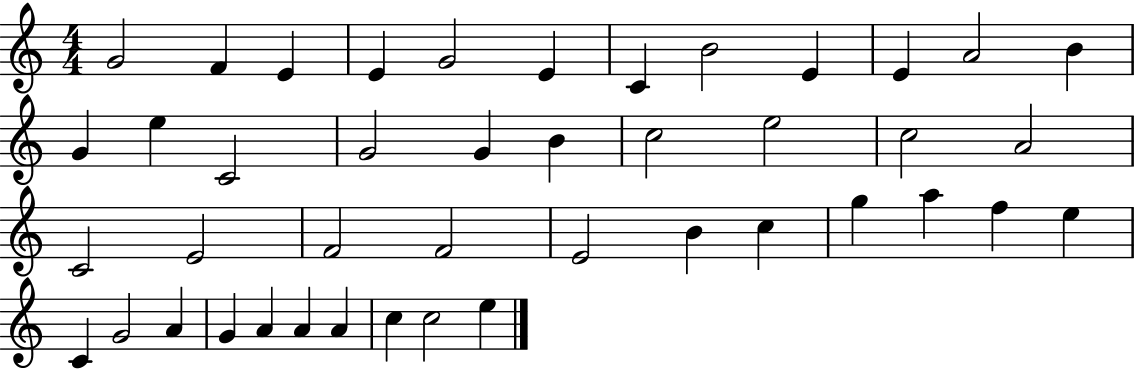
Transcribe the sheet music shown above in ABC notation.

X:1
T:
M:4/4
L:1/8
K:C
G4 F2 E2 | E2 G4 E2 | C2 B4 E2 | E2 A4 B2 |
G2 e2 C4 | G4 G2 B2 | c4 e4 | c4 A4 |
C4 E4 | F4 F4 | E4 B2 c2 | g2 a2 f2 e2 |
C2 G4 A2 | G2 A2 A2 A2 | c2 c4 e2 |]